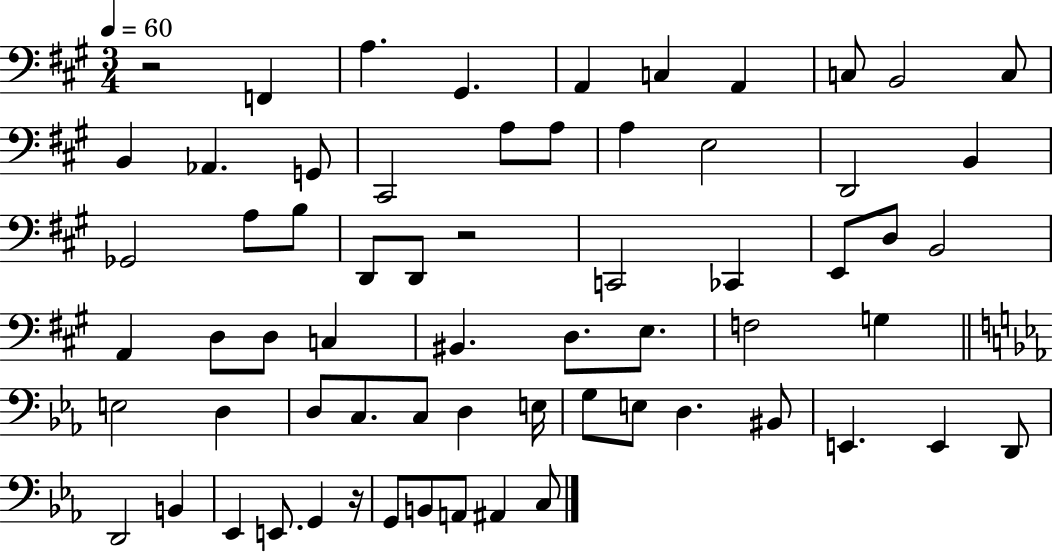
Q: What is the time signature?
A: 3/4